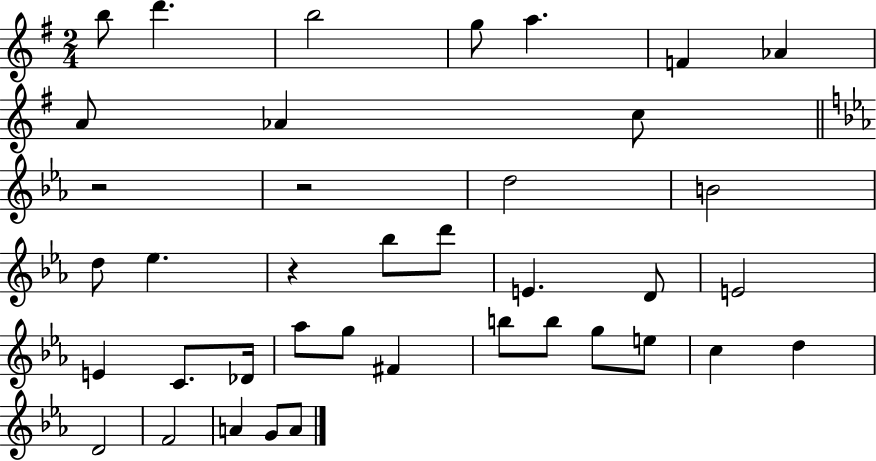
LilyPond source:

{
  \clef treble
  \numericTimeSignature
  \time 2/4
  \key g \major
  b''8 d'''4. | b''2 | g''8 a''4. | f'4 aes'4 | \break a'8 aes'4 c''8 | \bar "||" \break \key c \minor r2 | r2 | d''2 | b'2 | \break d''8 ees''4. | r4 bes''8 d'''8 | e'4. d'8 | e'2 | \break e'4 c'8. des'16 | aes''8 g''8 fis'4 | b''8 b''8 g''8 e''8 | c''4 d''4 | \break d'2 | f'2 | a'4 g'8 a'8 | \bar "|."
}